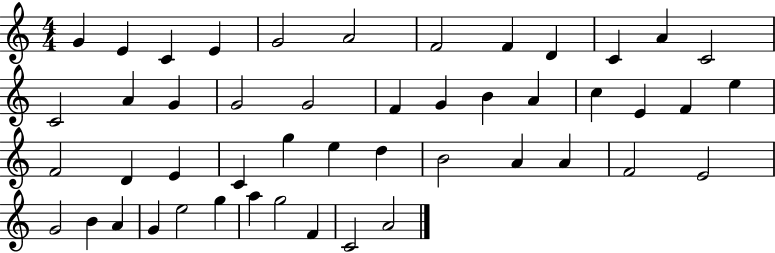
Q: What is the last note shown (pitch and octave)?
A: A4